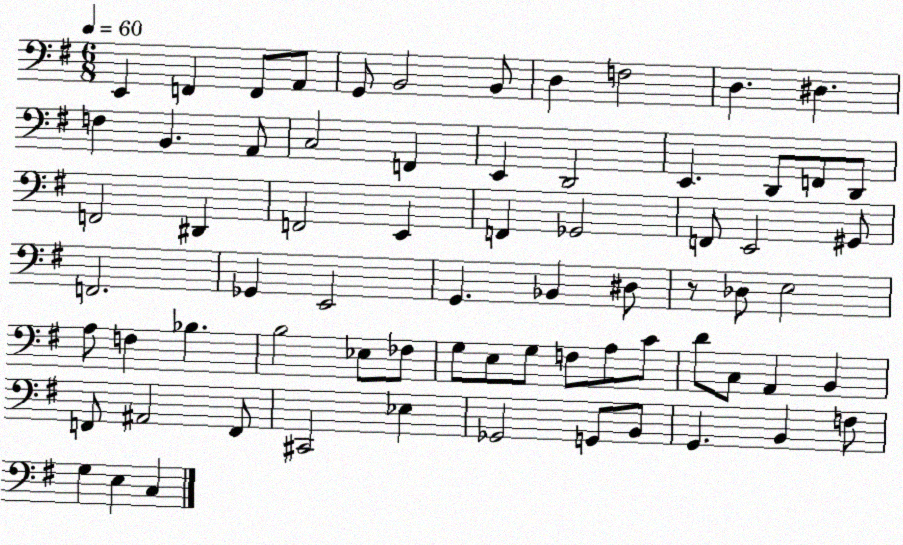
X:1
T:
M:6/8
L:1/8
Q:1/4=60
K:G clef=bass
E,,2 =F,,2 =F,, A,, | G,, B,,4 B,, | D,2 =F,4 | D,3 ^D,3 |
=F,2 B,,3 A,, | C,4 =F,,2 | E,,2 D,,4 | E,,3 D,, =F,, D,, |
=F,,4 ^D,,2 | =F,,4 E,,2 | =F,,2 _G,,4 | =F,, E,,4 ^G,, |
=F,,6 | _G,,2 E,,4 | G,,3 _B,,2 ^D, | z _D, E,4 |
A, =F,2 _B,3 | B,4 _E, _F, | G, E, G, =F, A, C | D C, A,,2 B,,2 |
=F,, ^A,,4 =F,, | ^C,,4 _E,2 | _G,,4 =G,, B,, | G,,3 B,,2 =F, |
G,2 E,2 C,2 |]